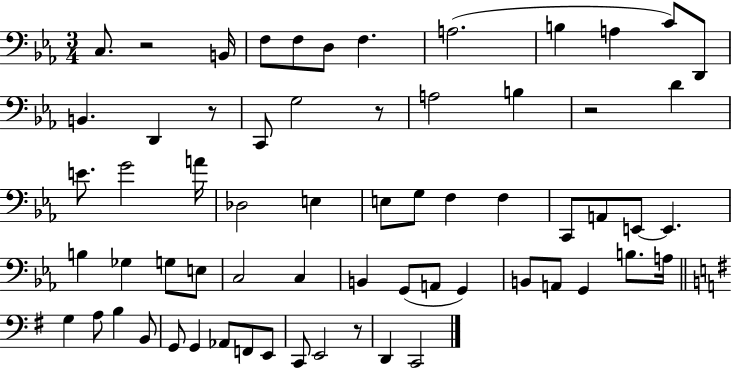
C3/e. R/h B2/s F3/e F3/e D3/e F3/q. A3/h. B3/q A3/q C4/e D2/e B2/q. D2/q R/e C2/e G3/h R/e A3/h B3/q R/h D4/q E4/e. G4/h A4/s Db3/h E3/q E3/e G3/e F3/q F3/q C2/e A2/e E2/e E2/q. B3/q Gb3/q G3/e E3/e C3/h C3/q B2/q G2/e A2/e G2/q B2/e A2/e G2/q B3/e. A3/s G3/q A3/e B3/q B2/e G2/e G2/q Ab2/e F2/e E2/e C2/e E2/h R/e D2/q C2/h